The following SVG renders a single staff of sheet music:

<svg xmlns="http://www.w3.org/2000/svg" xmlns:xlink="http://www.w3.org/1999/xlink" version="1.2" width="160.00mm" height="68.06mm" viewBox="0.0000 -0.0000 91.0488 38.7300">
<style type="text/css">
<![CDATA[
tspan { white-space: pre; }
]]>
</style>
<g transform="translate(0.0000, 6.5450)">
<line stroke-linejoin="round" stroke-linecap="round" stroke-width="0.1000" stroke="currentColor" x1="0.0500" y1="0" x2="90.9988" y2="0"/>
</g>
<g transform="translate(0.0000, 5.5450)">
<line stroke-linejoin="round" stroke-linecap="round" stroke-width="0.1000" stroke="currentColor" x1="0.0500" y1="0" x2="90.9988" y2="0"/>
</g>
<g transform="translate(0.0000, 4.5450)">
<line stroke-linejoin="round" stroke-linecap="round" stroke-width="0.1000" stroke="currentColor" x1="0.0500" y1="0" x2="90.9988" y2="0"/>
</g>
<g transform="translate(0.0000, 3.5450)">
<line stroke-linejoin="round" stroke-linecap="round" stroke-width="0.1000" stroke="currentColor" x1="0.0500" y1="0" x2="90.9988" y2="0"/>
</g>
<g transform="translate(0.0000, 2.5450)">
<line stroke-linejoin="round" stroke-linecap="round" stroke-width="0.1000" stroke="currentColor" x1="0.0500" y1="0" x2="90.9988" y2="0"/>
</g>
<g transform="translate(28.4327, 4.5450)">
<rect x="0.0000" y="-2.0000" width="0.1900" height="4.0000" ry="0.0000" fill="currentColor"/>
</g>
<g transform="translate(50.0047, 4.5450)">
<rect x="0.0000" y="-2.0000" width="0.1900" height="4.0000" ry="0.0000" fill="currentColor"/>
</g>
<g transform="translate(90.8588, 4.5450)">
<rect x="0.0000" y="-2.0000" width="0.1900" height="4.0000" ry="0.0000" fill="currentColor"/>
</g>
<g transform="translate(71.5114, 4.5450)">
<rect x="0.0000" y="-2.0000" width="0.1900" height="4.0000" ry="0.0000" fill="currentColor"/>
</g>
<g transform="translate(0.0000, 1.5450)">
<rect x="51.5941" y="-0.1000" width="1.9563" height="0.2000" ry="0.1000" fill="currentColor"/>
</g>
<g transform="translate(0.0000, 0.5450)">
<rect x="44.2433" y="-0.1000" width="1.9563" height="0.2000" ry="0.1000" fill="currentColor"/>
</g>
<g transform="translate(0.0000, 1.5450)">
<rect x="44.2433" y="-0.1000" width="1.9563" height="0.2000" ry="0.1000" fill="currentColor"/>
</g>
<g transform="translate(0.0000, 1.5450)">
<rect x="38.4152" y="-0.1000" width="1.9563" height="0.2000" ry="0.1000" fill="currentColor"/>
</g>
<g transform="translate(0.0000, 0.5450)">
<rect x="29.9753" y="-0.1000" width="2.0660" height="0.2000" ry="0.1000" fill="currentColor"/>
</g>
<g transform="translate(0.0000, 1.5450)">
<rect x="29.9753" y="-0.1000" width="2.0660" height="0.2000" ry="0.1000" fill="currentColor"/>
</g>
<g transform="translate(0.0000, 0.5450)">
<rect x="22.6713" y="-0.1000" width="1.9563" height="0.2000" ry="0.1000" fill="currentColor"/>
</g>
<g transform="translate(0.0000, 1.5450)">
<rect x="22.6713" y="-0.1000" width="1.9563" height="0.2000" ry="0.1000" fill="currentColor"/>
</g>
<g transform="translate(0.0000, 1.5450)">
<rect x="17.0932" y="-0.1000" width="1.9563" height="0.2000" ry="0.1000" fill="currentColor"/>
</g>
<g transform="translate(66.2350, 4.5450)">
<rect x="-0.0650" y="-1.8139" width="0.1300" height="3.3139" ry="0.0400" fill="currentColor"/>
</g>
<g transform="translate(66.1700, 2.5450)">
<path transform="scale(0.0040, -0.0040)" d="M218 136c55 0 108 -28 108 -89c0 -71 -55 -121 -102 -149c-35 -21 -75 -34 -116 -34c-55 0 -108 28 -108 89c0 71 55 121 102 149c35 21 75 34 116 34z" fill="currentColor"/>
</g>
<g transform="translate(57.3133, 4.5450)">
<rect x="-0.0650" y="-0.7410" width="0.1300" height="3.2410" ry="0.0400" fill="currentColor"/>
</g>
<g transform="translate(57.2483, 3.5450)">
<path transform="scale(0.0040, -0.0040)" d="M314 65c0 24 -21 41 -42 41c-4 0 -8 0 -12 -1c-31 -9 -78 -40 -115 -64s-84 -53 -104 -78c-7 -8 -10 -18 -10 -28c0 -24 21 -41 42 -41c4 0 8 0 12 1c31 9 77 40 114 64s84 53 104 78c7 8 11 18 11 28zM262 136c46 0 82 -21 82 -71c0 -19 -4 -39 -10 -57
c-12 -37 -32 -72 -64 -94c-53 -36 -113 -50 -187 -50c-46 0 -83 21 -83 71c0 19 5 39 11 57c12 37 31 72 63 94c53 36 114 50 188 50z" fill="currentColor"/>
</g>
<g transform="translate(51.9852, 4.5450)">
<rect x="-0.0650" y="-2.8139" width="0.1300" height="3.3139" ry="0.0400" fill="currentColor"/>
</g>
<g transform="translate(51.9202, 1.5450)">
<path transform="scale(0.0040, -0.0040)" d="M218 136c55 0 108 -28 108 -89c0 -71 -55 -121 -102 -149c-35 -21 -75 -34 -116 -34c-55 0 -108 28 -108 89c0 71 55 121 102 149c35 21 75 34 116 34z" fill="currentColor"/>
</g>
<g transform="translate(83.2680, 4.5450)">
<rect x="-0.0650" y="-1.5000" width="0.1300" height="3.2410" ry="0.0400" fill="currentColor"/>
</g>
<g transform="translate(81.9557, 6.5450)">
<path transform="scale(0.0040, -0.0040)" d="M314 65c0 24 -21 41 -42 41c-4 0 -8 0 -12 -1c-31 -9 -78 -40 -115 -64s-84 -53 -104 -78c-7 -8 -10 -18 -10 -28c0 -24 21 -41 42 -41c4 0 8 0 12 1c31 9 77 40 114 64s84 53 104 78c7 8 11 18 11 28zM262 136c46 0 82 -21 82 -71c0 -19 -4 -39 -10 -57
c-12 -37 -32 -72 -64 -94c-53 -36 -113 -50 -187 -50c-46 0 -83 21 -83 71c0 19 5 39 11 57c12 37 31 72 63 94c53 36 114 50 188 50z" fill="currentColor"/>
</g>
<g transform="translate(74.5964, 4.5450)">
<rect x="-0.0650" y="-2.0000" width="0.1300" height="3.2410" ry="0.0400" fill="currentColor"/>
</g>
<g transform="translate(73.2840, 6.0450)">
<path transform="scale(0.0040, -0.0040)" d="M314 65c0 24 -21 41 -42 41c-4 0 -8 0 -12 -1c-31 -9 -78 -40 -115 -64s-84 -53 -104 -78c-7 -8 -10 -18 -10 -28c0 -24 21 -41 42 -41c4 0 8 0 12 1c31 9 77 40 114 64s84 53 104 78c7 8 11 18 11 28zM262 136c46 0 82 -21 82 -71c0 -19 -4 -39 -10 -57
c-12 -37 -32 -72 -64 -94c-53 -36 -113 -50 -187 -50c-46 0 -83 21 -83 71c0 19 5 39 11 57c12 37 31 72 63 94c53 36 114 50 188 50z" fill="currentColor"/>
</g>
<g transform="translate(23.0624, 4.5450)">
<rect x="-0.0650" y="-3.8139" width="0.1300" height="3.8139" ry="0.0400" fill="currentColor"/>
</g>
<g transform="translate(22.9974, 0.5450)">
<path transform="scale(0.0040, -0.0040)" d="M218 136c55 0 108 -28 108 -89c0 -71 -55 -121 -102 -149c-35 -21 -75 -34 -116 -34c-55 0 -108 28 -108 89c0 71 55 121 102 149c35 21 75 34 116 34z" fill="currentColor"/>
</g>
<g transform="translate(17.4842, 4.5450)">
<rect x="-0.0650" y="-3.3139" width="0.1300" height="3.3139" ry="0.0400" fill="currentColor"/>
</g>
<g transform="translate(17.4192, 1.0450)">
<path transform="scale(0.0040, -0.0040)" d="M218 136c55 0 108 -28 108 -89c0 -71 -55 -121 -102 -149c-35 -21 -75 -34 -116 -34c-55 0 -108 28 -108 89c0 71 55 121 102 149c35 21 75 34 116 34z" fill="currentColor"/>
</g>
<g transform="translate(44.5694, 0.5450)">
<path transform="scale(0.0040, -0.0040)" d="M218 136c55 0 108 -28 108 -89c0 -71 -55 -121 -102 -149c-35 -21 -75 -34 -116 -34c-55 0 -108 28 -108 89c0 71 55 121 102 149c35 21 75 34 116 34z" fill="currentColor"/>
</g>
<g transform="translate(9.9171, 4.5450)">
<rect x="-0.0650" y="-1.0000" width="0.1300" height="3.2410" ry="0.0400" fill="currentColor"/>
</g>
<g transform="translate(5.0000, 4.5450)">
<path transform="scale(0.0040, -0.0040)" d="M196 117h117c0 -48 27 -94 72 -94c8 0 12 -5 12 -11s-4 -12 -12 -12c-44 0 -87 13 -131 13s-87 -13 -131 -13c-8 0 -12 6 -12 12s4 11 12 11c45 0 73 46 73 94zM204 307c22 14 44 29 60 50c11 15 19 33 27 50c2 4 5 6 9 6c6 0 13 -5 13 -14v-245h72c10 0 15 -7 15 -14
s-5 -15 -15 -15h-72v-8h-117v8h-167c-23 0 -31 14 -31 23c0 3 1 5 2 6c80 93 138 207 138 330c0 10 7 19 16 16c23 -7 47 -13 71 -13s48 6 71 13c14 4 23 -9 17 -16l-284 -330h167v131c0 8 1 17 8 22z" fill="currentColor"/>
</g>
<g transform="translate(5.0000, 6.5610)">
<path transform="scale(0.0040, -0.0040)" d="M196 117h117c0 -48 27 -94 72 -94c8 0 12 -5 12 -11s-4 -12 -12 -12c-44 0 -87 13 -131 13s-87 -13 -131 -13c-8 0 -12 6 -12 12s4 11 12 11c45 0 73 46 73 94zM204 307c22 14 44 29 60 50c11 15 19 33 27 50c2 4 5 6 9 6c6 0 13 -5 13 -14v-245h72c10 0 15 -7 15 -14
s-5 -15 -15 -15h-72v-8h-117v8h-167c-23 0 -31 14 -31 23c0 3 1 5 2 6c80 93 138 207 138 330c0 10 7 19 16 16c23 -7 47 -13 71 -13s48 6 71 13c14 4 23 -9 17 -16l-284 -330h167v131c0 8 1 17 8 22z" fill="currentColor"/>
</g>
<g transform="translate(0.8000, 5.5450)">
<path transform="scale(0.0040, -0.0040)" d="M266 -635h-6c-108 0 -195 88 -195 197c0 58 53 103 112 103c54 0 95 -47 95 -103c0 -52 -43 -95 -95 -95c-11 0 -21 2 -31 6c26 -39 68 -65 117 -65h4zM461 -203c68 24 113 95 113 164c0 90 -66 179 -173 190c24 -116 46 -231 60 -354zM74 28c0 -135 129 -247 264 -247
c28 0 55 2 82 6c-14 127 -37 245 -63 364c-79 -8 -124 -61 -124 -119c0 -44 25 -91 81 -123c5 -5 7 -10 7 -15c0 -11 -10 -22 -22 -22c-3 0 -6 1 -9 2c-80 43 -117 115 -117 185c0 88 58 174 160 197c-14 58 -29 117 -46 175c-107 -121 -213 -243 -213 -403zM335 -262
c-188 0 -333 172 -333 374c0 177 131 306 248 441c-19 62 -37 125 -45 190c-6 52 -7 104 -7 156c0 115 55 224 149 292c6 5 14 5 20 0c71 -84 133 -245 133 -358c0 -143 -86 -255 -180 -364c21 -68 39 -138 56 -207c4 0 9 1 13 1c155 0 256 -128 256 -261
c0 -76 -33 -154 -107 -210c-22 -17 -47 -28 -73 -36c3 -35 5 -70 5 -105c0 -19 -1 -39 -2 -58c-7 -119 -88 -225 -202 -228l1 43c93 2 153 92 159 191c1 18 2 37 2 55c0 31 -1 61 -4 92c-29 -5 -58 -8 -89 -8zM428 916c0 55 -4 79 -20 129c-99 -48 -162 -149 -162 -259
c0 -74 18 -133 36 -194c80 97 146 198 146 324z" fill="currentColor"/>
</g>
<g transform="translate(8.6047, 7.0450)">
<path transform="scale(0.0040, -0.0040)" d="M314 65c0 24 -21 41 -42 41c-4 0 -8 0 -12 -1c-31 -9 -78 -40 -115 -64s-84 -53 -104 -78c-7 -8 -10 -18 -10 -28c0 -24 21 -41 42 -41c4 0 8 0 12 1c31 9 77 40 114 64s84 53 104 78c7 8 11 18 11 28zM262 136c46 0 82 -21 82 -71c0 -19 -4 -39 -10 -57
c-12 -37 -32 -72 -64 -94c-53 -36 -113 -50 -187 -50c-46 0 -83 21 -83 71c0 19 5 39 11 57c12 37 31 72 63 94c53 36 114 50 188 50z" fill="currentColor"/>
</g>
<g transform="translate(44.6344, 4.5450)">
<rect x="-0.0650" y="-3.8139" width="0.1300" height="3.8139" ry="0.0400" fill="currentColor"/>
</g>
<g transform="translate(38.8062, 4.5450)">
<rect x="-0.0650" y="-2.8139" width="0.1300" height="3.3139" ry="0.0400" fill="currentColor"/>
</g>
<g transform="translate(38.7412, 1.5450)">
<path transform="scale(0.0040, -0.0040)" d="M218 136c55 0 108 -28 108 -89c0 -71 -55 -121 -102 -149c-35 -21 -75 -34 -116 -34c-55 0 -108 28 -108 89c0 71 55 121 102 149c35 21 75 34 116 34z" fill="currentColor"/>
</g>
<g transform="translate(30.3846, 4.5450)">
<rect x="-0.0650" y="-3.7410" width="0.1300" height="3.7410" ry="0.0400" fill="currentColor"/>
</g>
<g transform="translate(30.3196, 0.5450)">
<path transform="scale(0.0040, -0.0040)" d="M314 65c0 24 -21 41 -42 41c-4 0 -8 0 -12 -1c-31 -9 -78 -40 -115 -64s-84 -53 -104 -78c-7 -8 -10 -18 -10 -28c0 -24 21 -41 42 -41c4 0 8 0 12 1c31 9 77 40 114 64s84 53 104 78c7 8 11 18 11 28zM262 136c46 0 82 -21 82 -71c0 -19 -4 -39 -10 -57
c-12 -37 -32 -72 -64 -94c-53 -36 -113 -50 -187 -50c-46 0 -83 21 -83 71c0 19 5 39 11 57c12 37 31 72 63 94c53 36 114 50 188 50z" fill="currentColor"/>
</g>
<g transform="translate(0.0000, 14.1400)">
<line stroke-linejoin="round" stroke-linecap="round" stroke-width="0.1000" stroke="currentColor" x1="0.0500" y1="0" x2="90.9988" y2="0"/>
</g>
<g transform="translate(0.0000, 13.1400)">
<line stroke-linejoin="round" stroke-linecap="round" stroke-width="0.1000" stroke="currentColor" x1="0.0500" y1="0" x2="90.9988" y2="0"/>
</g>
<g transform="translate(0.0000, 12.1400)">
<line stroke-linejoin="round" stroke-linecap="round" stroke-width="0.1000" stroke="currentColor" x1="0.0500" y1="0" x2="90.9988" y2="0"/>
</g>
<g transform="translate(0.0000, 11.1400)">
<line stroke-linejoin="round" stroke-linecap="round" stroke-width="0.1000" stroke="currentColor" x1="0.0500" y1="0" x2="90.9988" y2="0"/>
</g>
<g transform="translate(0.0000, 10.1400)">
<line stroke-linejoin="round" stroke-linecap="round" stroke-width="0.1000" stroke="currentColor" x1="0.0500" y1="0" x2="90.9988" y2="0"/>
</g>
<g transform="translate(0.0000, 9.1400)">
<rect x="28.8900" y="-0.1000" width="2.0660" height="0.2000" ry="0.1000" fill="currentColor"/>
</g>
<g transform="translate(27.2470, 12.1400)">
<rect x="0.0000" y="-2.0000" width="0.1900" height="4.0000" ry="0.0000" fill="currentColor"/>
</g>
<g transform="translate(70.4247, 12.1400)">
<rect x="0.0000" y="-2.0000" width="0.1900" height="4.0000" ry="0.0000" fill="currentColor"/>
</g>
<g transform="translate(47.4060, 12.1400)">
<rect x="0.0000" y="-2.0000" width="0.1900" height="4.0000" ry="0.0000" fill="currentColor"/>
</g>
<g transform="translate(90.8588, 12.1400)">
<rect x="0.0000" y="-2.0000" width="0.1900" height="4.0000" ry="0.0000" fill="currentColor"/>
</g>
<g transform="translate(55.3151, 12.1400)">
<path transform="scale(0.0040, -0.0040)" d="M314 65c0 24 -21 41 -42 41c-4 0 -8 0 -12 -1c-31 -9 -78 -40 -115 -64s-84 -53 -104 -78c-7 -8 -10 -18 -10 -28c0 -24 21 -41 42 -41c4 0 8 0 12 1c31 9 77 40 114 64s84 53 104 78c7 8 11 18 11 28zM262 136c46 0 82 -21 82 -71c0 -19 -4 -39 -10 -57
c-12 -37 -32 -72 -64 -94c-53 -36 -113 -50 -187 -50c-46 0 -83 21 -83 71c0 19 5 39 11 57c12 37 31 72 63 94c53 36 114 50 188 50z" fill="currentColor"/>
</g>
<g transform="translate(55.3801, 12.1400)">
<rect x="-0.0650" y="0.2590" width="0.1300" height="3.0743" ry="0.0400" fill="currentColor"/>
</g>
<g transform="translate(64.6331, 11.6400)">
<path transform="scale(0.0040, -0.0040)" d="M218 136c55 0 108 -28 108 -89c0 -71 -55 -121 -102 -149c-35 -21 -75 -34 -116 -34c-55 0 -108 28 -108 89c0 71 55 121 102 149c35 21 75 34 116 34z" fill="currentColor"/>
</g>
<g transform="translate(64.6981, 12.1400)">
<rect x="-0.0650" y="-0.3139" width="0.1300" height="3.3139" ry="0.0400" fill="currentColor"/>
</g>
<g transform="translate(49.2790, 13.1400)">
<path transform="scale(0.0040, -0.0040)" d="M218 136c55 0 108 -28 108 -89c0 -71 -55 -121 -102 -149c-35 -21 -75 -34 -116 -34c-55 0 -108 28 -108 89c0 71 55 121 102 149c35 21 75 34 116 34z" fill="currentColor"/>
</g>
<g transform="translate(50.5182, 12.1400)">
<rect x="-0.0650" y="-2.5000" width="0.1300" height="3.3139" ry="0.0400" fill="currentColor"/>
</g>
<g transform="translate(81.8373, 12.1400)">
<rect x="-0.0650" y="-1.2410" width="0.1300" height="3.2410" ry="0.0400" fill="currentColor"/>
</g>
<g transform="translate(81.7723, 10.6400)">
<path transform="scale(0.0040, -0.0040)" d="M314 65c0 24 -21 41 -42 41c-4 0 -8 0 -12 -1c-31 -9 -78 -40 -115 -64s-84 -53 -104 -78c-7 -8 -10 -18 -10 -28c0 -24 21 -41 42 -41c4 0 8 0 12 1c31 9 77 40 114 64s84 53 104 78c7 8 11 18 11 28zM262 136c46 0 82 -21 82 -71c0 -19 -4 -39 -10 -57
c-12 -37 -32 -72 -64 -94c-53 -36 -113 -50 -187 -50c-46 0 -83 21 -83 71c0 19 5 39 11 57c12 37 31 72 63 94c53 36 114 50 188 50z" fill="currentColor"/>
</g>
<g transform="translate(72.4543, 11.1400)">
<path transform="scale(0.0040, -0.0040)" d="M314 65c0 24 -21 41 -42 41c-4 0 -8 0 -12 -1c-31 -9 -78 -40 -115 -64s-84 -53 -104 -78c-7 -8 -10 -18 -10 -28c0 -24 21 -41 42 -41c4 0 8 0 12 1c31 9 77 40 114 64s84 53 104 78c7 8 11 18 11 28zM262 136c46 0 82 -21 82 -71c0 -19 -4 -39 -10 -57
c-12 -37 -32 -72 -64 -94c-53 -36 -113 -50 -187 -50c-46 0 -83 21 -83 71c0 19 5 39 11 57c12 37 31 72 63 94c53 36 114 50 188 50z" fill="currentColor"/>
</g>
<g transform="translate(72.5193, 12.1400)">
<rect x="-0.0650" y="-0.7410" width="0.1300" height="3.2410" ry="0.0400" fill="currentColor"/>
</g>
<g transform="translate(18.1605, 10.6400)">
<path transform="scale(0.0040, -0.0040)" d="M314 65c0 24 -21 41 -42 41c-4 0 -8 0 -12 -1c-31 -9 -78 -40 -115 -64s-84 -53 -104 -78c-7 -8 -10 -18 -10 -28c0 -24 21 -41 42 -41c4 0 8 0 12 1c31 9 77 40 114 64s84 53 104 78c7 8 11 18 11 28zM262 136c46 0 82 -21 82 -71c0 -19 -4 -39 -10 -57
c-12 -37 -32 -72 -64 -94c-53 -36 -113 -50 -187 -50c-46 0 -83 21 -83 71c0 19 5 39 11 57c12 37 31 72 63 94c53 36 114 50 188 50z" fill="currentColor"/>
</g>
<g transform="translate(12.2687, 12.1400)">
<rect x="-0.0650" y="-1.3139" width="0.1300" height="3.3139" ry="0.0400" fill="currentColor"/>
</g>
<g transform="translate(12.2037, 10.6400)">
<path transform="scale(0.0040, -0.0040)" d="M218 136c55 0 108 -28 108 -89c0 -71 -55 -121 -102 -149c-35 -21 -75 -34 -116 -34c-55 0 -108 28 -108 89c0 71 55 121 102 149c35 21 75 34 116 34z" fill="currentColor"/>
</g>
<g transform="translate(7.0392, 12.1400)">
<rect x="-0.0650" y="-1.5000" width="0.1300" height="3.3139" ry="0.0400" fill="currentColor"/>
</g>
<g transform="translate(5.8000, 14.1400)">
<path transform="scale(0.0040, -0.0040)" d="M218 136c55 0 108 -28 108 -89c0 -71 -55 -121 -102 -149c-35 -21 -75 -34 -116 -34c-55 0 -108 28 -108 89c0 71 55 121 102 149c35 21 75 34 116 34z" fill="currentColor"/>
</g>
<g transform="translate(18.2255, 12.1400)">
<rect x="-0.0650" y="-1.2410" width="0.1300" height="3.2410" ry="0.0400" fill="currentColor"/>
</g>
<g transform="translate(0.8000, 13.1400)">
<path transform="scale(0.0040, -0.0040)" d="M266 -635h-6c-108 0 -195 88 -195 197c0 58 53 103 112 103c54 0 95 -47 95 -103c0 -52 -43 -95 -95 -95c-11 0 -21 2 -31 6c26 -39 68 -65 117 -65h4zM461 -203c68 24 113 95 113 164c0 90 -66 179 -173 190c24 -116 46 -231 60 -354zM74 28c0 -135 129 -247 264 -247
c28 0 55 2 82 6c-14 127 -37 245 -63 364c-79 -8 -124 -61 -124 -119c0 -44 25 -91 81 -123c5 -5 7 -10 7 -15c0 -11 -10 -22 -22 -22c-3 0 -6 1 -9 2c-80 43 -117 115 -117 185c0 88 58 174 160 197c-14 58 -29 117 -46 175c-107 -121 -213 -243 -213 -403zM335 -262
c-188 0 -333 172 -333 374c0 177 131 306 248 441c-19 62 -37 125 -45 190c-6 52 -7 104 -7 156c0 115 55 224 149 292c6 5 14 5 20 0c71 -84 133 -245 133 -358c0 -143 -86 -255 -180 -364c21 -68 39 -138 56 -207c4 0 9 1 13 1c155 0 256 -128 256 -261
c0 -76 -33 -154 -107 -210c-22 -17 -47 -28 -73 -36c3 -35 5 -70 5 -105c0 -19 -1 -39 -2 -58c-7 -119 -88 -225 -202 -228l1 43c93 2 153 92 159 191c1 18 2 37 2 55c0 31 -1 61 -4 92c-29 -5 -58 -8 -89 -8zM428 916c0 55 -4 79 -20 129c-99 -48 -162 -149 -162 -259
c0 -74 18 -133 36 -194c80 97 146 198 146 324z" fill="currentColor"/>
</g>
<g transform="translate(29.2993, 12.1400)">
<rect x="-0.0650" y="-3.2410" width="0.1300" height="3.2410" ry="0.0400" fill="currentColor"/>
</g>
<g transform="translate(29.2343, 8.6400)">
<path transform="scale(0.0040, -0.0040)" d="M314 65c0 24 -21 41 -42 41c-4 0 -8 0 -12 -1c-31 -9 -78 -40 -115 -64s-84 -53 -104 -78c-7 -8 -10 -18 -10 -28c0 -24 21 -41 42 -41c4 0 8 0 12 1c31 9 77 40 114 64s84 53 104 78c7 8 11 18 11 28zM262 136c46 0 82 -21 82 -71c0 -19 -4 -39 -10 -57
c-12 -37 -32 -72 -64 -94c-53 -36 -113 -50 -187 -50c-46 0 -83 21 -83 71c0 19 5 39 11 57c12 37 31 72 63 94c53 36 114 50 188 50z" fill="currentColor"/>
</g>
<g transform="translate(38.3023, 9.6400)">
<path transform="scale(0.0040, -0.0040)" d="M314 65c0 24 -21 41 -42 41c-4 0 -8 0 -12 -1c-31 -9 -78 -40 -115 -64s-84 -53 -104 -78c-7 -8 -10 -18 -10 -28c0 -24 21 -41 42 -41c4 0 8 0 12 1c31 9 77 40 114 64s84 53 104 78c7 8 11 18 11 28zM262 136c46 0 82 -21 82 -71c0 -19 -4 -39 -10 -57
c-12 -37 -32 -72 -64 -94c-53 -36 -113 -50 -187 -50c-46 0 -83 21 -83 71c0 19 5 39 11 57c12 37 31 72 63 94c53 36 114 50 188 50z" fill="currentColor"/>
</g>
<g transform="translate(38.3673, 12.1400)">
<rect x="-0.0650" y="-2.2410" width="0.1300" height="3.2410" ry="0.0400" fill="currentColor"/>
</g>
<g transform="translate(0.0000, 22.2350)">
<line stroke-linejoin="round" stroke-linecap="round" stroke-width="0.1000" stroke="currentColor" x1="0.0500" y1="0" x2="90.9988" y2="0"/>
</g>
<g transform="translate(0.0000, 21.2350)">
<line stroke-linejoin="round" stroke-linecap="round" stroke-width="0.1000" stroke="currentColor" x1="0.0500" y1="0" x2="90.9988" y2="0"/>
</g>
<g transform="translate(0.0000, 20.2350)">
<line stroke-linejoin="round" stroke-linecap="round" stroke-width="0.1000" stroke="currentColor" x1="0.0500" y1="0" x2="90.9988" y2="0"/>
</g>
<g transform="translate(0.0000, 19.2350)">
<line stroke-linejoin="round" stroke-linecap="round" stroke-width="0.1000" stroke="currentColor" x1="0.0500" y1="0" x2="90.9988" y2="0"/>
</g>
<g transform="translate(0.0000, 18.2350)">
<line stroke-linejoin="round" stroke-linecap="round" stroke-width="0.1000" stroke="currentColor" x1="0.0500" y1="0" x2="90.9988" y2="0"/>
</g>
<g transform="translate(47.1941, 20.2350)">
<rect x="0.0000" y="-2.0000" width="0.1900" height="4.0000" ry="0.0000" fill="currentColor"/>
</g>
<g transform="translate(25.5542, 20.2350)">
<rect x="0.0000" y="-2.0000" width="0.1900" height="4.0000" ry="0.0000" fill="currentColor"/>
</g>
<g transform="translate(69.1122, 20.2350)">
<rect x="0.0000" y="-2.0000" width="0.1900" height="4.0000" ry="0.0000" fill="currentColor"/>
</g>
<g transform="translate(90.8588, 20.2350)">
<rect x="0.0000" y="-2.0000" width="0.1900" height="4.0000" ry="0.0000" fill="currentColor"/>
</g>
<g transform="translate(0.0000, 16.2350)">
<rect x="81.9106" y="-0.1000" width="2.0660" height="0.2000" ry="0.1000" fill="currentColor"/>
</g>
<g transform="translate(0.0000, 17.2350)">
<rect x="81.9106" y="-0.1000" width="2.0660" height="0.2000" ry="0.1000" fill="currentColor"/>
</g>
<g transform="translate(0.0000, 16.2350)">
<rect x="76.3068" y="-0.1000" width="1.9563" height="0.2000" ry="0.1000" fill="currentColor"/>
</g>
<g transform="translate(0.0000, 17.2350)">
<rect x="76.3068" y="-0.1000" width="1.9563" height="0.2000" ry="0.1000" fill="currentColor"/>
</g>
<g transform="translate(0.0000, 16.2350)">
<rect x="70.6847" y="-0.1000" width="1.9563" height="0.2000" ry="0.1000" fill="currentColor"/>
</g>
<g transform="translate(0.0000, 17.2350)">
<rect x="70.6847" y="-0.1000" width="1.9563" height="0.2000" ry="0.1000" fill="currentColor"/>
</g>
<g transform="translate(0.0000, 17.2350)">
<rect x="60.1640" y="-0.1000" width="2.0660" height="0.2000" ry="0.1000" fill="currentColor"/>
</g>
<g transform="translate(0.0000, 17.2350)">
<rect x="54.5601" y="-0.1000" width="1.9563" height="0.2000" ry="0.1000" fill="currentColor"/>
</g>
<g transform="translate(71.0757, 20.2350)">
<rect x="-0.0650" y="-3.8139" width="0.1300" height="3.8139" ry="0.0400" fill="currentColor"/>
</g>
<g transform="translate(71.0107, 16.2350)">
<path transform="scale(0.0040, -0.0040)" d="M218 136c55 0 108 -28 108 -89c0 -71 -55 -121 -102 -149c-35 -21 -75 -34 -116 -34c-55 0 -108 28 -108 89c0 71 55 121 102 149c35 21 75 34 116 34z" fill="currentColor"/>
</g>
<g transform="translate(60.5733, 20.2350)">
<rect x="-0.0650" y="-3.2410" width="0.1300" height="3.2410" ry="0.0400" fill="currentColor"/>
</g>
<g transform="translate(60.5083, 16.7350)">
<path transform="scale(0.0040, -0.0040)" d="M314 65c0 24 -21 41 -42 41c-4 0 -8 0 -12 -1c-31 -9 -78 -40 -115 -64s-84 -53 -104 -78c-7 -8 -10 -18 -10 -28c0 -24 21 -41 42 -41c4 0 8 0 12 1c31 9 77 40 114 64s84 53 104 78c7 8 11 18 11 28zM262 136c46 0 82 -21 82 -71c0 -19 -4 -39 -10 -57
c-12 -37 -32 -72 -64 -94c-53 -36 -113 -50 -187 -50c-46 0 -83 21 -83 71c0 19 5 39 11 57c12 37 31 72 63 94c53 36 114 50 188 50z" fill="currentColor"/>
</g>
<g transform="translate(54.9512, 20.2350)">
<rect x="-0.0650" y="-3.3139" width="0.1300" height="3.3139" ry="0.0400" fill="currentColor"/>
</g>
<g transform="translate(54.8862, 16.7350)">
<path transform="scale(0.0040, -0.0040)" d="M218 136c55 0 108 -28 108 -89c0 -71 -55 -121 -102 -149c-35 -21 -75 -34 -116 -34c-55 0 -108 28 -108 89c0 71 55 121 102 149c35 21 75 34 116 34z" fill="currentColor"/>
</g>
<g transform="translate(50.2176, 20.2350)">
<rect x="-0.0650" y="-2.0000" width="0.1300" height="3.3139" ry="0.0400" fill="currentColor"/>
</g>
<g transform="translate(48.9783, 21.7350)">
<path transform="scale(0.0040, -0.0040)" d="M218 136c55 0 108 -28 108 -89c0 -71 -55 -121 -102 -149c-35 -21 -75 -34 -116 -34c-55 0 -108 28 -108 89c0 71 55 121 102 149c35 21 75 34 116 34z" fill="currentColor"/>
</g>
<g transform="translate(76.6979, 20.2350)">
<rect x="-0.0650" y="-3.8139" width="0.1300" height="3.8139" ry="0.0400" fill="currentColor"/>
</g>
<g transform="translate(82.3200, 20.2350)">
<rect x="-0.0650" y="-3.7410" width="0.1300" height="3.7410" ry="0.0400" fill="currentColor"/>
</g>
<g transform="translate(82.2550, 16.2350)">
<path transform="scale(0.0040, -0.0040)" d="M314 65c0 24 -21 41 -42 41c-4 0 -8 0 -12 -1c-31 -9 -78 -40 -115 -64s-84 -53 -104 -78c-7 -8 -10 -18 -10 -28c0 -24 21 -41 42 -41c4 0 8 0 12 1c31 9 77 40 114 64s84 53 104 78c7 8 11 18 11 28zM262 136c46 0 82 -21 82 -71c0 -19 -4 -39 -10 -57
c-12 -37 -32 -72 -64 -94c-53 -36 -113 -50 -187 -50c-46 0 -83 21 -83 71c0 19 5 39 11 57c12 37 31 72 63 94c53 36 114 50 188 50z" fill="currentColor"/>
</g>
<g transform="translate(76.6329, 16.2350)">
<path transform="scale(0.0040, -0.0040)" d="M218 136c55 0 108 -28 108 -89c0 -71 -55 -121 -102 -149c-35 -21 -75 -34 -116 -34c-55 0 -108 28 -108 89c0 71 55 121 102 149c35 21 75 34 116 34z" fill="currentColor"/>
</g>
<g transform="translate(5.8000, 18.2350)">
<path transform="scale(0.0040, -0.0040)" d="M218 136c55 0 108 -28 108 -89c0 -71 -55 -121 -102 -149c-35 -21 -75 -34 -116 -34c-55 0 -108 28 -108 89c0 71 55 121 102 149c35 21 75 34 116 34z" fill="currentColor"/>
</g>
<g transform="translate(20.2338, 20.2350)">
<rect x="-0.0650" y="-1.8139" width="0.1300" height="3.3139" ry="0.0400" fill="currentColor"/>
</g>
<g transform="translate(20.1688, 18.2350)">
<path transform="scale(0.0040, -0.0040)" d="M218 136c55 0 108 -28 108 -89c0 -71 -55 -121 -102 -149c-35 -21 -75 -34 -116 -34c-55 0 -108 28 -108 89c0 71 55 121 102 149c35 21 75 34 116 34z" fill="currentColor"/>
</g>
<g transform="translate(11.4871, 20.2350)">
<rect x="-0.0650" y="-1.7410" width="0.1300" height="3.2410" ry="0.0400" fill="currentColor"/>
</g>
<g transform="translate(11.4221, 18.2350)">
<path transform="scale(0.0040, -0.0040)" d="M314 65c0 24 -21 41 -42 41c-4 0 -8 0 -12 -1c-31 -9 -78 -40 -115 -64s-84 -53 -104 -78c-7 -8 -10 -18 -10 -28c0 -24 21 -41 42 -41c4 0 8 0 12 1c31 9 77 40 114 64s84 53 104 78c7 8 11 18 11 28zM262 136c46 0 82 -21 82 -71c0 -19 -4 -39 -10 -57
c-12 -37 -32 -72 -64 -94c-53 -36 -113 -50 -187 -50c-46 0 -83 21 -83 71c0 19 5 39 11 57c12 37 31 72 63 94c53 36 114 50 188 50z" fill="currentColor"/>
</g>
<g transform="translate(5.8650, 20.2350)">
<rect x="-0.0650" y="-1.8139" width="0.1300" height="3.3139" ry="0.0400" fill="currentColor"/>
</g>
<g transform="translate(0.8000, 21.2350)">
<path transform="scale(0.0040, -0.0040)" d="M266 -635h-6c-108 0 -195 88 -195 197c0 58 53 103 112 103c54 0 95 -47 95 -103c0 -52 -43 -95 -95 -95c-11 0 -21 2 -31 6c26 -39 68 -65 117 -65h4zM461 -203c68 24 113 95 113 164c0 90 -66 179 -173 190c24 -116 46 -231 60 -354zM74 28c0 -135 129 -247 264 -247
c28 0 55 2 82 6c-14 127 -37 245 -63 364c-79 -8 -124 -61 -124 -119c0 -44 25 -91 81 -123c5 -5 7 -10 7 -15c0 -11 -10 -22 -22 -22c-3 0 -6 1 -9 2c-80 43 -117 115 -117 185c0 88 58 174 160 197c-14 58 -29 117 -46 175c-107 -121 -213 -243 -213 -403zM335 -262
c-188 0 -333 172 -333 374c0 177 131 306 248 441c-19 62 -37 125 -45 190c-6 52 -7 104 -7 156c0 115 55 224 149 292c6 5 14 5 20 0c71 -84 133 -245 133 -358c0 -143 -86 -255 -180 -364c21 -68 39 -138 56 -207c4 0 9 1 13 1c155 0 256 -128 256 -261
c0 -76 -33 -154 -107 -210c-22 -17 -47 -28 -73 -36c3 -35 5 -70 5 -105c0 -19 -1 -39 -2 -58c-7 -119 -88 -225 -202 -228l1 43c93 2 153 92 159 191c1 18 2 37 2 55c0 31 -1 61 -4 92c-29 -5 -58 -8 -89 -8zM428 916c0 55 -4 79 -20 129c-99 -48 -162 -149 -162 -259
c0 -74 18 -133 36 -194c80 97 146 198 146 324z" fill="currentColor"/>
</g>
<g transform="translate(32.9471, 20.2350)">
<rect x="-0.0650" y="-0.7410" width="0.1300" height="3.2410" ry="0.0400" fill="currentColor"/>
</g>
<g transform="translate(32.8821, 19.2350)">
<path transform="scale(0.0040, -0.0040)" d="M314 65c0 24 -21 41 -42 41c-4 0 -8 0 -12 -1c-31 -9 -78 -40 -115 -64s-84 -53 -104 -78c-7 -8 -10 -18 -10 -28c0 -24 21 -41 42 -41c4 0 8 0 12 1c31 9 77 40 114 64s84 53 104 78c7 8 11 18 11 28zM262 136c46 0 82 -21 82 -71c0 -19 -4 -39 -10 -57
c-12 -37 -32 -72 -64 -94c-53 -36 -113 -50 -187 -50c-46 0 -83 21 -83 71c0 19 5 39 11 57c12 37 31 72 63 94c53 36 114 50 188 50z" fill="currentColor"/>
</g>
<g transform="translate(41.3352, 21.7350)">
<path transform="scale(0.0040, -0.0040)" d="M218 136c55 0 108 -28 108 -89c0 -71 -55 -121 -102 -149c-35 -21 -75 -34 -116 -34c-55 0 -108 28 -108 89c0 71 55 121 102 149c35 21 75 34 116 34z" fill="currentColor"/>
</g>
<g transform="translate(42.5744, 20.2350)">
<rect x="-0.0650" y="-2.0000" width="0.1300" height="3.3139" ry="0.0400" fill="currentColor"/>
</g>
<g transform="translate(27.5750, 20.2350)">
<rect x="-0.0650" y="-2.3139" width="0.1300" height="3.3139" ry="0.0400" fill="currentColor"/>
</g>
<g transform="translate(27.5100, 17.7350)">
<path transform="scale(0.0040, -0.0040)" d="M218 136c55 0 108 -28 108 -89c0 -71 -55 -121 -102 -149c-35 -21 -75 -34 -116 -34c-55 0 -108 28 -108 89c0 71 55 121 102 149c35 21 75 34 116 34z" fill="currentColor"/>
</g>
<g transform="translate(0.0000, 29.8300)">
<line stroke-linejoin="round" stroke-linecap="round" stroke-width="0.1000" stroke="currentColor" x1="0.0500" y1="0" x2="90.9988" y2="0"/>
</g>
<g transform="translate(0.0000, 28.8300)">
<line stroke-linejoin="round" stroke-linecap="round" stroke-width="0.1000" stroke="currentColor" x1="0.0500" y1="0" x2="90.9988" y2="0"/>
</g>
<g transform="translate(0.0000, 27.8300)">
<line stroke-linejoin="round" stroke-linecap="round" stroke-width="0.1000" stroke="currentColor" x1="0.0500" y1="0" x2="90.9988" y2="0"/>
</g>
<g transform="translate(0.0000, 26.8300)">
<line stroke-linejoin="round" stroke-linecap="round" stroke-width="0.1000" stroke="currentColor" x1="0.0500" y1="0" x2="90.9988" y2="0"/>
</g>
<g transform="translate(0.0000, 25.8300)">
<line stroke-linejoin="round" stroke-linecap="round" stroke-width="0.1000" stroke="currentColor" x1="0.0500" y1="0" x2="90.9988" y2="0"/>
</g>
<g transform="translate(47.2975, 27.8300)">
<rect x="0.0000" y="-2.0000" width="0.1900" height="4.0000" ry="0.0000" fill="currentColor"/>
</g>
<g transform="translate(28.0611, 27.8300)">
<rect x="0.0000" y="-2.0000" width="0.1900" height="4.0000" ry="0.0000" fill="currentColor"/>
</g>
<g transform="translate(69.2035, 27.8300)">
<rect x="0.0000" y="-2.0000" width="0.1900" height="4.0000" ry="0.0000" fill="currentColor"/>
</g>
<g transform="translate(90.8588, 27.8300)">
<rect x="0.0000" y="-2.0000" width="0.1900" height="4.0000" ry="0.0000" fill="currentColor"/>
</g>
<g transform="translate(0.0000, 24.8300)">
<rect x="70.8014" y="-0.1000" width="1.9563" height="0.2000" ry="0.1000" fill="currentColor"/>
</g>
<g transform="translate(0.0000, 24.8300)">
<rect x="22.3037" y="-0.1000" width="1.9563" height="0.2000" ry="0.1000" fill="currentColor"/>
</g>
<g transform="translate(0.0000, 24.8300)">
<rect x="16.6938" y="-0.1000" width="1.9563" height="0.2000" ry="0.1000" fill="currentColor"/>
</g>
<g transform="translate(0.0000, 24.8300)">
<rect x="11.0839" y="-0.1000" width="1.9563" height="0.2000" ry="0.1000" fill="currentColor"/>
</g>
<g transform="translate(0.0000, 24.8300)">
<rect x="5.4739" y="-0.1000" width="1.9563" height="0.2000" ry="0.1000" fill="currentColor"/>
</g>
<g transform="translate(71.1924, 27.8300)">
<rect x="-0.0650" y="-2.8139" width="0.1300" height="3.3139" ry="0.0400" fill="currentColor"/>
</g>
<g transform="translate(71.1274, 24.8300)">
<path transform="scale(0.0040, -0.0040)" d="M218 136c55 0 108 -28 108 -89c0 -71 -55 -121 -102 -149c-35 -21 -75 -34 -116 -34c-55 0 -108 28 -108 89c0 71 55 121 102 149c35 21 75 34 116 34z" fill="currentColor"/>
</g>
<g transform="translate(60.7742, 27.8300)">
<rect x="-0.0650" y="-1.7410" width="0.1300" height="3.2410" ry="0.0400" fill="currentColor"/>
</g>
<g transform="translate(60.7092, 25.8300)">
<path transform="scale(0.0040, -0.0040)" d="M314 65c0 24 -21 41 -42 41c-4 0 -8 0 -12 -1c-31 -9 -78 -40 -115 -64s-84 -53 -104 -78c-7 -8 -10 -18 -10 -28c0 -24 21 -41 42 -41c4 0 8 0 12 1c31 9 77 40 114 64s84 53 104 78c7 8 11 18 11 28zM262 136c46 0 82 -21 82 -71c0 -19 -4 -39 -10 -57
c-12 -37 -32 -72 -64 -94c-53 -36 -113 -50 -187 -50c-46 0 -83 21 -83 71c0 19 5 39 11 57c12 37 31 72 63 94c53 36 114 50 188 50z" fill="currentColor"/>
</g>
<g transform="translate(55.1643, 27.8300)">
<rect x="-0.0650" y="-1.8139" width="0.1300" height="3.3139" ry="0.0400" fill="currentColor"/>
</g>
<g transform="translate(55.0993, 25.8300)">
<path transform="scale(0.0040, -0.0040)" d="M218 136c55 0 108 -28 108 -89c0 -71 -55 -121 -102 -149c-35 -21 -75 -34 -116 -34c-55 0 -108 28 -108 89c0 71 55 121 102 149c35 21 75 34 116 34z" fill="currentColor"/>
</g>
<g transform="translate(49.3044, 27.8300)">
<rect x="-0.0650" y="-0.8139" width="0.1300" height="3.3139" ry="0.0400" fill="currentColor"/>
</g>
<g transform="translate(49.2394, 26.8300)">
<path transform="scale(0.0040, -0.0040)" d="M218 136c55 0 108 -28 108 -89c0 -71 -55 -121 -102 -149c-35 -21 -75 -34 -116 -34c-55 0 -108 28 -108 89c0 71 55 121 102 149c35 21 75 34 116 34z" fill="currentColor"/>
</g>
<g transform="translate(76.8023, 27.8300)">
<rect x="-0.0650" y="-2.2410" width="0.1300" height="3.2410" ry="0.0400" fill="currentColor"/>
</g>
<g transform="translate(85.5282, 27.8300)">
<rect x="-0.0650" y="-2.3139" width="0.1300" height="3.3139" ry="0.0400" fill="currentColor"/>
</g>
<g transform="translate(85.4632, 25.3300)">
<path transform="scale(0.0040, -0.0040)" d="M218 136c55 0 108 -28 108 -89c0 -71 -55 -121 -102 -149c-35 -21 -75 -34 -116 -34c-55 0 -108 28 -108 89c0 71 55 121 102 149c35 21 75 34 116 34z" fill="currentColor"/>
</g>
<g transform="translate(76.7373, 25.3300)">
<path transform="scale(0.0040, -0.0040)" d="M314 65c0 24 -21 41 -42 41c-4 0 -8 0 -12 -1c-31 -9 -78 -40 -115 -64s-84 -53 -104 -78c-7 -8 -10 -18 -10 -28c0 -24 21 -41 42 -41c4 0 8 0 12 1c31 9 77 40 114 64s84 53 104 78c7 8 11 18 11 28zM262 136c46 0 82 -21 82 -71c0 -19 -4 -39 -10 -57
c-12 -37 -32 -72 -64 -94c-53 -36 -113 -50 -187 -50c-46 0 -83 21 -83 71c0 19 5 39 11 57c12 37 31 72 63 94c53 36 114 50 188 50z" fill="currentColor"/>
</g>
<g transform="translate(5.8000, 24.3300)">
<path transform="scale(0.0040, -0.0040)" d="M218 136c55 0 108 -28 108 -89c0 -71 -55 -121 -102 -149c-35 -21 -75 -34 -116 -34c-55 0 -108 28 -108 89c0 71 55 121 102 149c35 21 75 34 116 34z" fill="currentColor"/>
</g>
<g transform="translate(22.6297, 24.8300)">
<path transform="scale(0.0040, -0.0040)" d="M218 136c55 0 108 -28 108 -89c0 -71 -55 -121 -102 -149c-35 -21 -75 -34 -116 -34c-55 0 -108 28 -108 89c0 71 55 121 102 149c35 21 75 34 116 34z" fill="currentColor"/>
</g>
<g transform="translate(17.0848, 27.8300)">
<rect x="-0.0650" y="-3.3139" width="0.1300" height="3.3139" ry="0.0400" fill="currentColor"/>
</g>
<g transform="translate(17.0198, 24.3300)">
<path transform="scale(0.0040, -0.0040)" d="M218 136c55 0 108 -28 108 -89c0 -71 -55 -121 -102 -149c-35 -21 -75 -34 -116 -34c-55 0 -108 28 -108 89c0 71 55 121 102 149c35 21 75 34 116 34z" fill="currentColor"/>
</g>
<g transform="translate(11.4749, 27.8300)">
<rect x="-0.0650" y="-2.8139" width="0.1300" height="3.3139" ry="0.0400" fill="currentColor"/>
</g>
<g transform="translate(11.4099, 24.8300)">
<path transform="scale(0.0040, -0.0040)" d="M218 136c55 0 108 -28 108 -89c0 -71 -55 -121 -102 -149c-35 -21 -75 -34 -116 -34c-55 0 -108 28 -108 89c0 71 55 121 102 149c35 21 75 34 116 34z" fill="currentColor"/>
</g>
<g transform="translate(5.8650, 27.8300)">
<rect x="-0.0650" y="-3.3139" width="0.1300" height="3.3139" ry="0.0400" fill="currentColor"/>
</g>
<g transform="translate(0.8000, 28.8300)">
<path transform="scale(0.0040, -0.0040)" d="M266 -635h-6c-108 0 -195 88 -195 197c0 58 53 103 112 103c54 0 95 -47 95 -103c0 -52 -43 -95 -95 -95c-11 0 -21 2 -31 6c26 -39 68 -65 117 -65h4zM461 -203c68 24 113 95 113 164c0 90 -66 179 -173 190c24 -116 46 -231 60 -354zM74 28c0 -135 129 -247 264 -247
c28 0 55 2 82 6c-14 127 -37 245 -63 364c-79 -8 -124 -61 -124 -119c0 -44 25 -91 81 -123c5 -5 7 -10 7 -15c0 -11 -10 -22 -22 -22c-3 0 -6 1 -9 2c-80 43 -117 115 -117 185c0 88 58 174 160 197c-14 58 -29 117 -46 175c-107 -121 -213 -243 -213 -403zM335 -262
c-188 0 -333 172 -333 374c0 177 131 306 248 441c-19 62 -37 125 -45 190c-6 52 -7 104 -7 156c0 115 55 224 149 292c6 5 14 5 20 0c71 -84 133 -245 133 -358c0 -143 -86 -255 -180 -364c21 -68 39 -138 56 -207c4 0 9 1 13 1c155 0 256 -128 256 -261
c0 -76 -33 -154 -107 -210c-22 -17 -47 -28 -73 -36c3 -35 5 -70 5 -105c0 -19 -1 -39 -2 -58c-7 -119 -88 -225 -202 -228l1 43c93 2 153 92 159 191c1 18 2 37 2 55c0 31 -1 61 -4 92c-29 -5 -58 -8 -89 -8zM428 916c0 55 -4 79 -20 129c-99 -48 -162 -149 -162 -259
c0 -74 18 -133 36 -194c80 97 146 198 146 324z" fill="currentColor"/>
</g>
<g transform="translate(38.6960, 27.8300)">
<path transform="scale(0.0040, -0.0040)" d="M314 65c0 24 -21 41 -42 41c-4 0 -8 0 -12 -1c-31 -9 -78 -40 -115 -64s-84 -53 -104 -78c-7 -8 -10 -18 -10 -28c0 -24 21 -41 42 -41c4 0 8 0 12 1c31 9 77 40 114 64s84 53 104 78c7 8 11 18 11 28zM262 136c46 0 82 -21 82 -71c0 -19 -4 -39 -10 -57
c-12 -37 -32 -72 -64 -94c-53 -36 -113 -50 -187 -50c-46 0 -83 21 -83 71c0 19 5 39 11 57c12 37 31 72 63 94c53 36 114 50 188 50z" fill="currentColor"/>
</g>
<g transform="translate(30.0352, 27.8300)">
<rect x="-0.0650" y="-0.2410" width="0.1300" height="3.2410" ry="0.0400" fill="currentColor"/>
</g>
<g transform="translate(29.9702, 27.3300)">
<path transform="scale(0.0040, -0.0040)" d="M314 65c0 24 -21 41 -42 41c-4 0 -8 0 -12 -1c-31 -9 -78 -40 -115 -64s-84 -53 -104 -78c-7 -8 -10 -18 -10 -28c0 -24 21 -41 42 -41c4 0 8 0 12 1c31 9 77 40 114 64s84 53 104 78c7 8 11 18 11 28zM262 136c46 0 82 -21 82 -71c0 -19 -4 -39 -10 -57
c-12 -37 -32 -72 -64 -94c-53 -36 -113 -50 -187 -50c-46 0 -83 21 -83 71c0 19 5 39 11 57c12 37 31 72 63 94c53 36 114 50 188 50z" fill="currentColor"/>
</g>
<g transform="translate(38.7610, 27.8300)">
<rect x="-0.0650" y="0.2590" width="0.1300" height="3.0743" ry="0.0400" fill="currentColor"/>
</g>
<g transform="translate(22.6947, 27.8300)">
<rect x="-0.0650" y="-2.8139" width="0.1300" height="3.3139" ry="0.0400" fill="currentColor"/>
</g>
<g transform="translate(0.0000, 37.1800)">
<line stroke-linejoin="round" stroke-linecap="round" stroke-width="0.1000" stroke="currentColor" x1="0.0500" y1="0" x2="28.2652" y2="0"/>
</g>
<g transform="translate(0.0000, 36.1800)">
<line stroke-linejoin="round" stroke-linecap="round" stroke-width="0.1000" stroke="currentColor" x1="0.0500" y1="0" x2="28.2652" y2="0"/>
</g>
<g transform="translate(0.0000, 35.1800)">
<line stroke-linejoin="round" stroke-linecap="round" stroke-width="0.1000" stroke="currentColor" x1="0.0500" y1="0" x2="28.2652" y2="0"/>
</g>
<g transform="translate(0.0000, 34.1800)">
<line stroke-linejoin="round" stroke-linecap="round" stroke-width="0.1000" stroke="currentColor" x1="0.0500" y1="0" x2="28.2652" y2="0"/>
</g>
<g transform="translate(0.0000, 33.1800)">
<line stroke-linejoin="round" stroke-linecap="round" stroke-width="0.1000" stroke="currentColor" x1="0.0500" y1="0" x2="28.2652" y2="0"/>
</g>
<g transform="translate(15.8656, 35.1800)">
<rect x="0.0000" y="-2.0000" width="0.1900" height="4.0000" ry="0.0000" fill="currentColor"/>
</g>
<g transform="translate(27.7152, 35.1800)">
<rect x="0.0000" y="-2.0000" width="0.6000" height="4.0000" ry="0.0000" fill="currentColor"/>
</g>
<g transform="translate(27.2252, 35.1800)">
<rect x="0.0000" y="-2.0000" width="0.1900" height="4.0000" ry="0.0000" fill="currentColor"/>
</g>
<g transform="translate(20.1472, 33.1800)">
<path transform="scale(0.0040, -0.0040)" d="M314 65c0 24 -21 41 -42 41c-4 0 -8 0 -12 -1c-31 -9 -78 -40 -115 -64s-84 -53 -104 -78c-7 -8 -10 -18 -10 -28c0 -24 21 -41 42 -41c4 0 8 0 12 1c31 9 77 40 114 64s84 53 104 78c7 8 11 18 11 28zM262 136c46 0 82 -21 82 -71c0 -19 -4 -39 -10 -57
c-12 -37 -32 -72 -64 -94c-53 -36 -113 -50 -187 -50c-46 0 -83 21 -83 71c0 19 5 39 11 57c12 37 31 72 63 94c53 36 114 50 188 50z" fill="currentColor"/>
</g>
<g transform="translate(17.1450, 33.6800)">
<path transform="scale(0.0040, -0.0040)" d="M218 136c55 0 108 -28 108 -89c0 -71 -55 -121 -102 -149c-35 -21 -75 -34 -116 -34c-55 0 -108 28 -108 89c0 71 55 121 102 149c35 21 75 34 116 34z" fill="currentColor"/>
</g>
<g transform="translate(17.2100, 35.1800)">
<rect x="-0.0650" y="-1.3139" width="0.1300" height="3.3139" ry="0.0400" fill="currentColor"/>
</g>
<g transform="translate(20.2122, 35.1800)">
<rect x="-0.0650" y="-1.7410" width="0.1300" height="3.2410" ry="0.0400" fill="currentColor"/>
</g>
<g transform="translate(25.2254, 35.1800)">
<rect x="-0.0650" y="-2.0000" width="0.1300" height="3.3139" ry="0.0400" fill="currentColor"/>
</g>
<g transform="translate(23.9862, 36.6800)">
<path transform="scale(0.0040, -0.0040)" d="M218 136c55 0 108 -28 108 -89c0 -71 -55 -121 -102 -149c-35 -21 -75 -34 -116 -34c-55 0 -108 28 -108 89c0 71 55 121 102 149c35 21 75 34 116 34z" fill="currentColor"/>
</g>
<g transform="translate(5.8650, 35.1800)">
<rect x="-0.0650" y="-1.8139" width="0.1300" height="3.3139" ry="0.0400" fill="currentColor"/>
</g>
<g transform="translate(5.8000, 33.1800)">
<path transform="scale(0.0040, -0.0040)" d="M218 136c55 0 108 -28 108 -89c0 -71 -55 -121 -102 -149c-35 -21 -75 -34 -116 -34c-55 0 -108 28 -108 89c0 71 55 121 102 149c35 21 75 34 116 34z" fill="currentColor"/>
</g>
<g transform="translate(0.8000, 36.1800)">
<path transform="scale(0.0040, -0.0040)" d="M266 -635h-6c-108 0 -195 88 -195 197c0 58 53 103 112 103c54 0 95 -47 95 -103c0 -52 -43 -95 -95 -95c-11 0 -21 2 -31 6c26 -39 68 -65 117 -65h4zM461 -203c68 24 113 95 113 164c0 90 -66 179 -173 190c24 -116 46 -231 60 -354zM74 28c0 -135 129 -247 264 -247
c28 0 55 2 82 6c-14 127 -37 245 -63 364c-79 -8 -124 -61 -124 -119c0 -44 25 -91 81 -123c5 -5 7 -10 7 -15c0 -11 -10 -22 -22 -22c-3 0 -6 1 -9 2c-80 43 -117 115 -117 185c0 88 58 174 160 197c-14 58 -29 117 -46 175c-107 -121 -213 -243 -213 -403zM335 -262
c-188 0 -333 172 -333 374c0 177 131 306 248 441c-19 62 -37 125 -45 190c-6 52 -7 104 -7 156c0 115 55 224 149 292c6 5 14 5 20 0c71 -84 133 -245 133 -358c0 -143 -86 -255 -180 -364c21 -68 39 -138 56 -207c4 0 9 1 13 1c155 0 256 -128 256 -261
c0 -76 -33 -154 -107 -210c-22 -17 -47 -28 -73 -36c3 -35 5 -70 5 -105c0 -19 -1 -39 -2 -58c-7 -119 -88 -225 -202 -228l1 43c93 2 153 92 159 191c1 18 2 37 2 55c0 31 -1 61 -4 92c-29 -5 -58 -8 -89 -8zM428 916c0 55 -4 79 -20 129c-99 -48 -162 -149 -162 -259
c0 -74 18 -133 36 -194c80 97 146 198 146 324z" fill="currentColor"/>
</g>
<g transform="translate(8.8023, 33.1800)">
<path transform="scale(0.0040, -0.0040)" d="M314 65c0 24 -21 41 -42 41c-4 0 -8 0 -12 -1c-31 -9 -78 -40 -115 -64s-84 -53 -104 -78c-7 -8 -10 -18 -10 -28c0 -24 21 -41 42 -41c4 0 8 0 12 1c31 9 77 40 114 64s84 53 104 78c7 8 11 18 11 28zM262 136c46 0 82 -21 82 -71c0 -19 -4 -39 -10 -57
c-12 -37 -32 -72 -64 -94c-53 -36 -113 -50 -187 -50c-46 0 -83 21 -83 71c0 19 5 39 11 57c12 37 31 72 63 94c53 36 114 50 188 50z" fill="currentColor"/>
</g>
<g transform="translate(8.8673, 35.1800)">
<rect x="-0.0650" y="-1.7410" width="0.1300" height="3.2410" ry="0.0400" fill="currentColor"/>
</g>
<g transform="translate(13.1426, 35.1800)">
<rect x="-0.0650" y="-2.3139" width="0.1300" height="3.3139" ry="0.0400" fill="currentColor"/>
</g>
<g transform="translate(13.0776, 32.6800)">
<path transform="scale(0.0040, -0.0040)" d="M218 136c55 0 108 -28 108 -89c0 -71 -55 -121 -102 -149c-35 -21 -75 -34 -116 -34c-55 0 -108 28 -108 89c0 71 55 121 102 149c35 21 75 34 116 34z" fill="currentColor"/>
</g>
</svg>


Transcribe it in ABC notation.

X:1
T:
M:4/4
L:1/8
K:C
D4 b2 c'2 | c'4 a2 c'2 | a2 d4 f2 | F4 E4 |
E2 e2 e4 | b4 g4 | G2 B4 c2 | d4 e4 |
f2 f4 f2 | g2 d4 F2 | F2 b2 b4 | c'2 c'2 c'4 |
b2 a2 b2 a2 | c4 B4 | d2 f2 f4 | a2 g4 g2 |
f2 f4 g2 | e2 f4 F2 |]